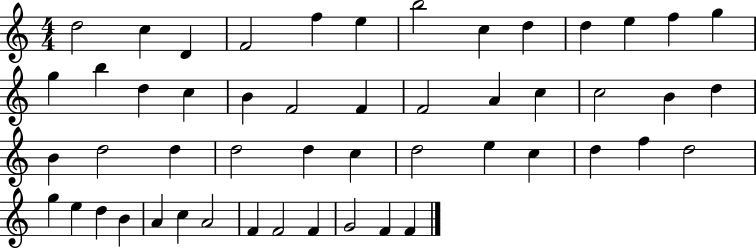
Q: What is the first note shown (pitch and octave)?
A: D5